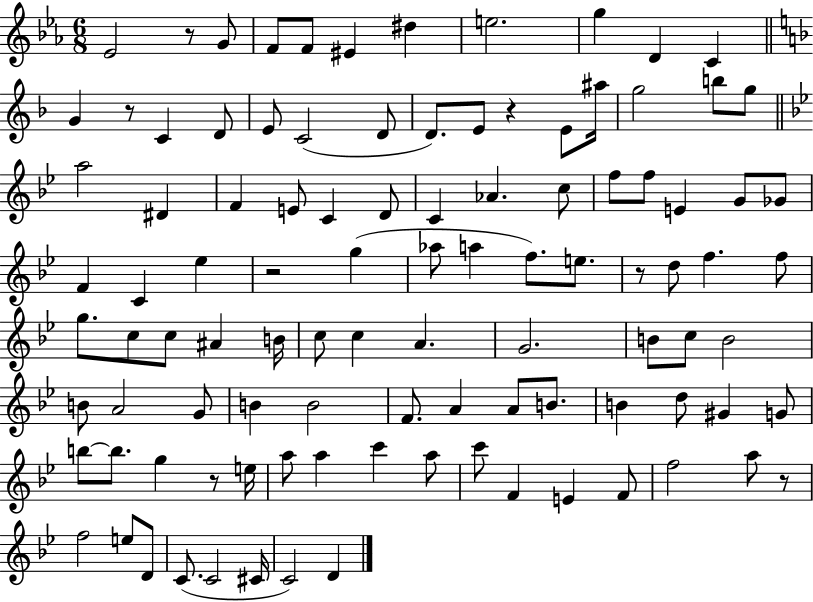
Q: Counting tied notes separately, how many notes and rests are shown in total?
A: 102